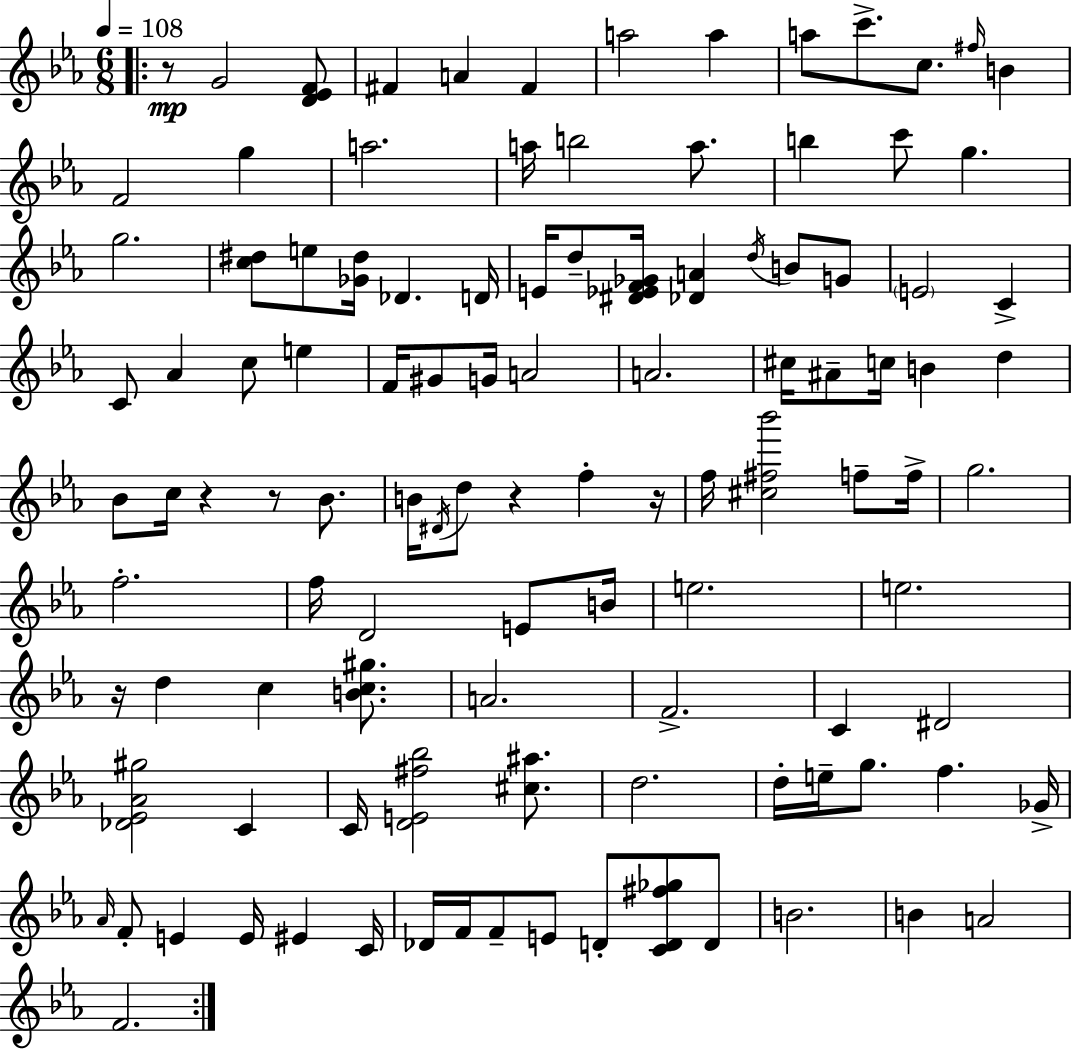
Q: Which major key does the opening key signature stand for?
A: Eb major